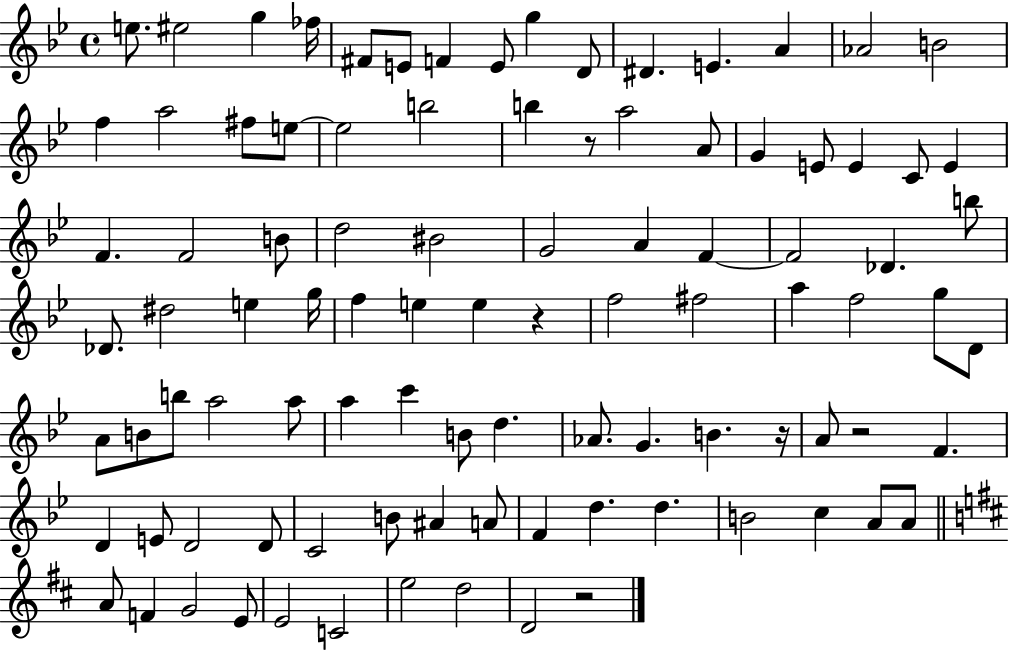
X:1
T:
M:C
L:1/8
K:Bb
=e3/2 ^e4 g2 _f/2 | ^F =E =F2 =E g2 D | ^D3 =E3 A2 | _A4 =B4 |
f2 a4 ^f =e- | =e4 =b4 | =b2 z a4 A | G2 =E =E2 C =E2 |
F3 F4 =B | d4 ^B4 | G4 A2 F2- | F4 _D3 =b |
_D3/2 ^d4 =e2 g/2 | f2 =e2 =e2 z2 | f4 ^f4 | a2 f4 g D |
A =B =b a4 a | a2 c'2 =B d3 | _A3/2 G3 =B3 z/2 | A z4 F3 |
D2 =E D4 D | C4 =B ^A2 =A | F2 d3 d3 | =B4 c2 A A ||
K:Bm
A =F2 G4 E | E4 =C4 | e4 d4 | D4 z4 |]